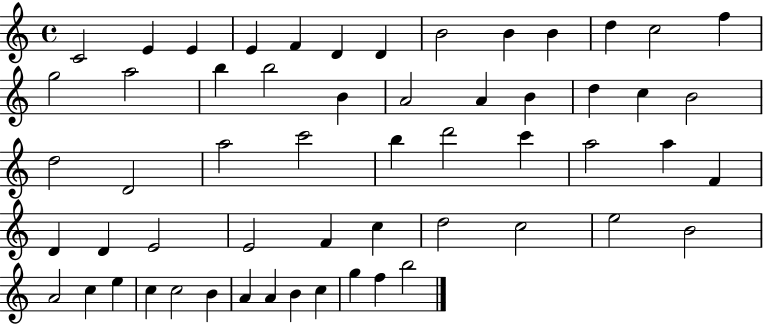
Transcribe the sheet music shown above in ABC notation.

X:1
T:
M:C
L:1/8
K:C
C4 E2 E2 | E2 F2 D2 D2 | B4 B2 B2 | d2 c4 f2 |
g4 a4 | b2 b4 B2 | A4 A2 B2 | d2 c2 B4 |
d4 D4 | a4 c'4 | b2 d'4 c'2 | a4 a2 F2 |
D2 D2 E4 | E4 F2 c2 | d4 c4 | e4 B4 |
A4 c2 e2 | c2 c4 B2 | A2 A2 B2 c2 | g2 f2 b4 |]